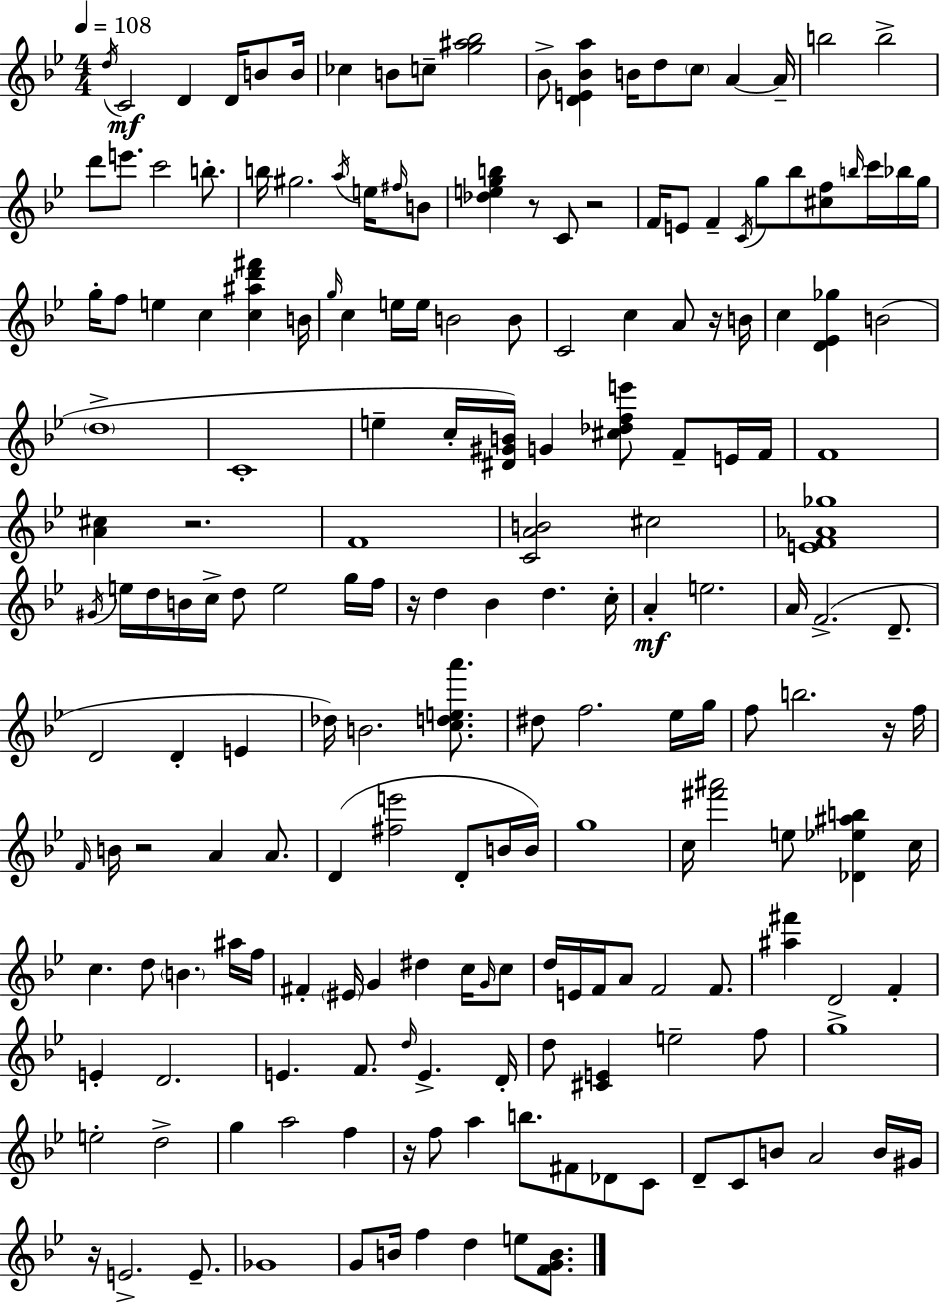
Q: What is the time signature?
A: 4/4